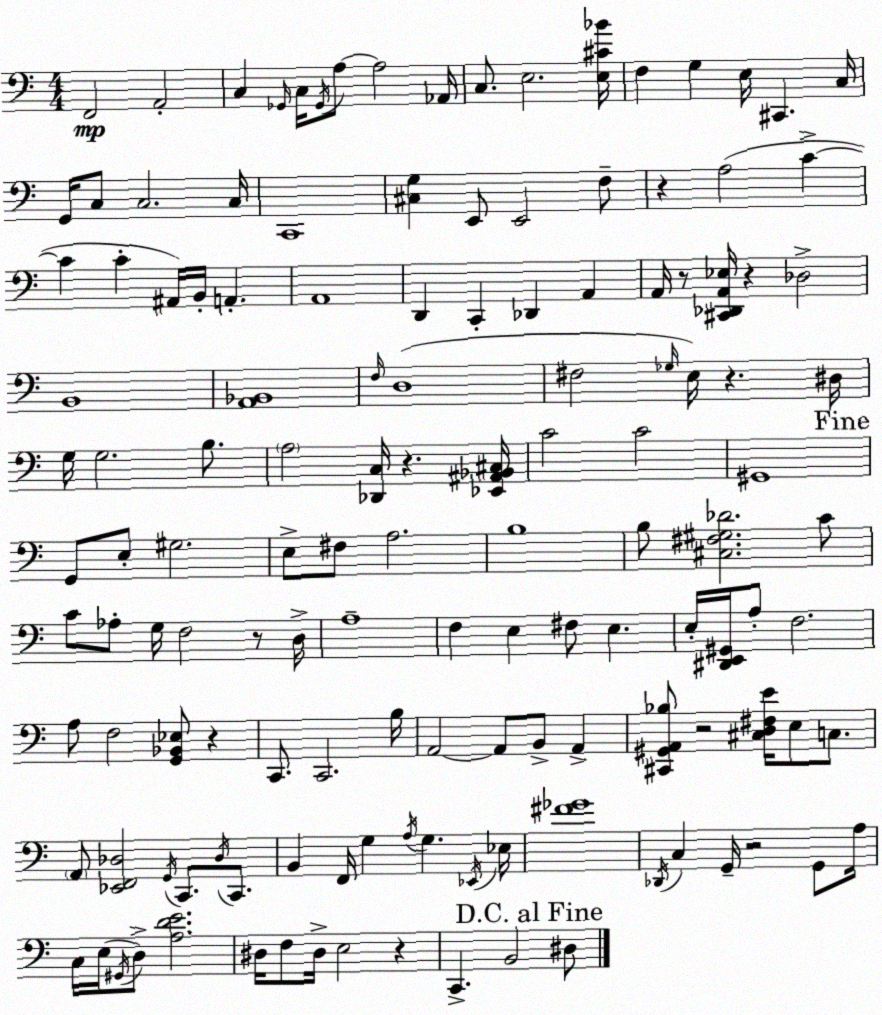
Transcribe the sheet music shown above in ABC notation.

X:1
T:
M:4/4
L:1/8
K:Am clef=bass
!mp!F,,4 .A,,4 | C,2 {_G,,/2} C,/2 {/_G,,/2} A,- A,4 _A,,/2 | C,3/2 E,6 [E,^C_B]/2 | F,2 G,2 E,/2 ^C,,3 =C,/2 |
G,,/2 C, C,6 C,/2 | C,,8 | [^C,G,]2 E,, E,,4 !tenuto!F, | z2 (A,4 !accent!C2- |
C2 .C2 ^A,,/2) .B,,/2 .=A,,3 | A,,8 | D,,2 .C,,2 _D,,2 A,,2 | A,,/2 z [^C,,_D,,A,,_E,]/2 z2 !accent!_D,4 |
B,,8 | [A,,_B,,]8 | {F,/2} (D,8 | ^F,4 {_G,/2} E,/2) z3 ^D,/2 |
G,/2 G,6 B,3/2 | A,4 [_D,,C,]/2 z3 [_E,,^A,,_B,,^C,]/2 | C4 C4 | ^G,,8 "^Fine"|
G,, .E, ^G,6 | !accent!E, ^F, A,6 | B,8 | B, [^C,^F,^G,_D]6 =C |
C ._A, G,/2 F,4 z !accent!D,/2 | !tenuto!A,8 | F,2 E,2 ^F, E,3 | .E,/2 [^D,,E,,^G,,]/2 .A, F,6 |
A, F,4 [G,,_B,,_E,] z2 | C,,3/2 C,,6 B,/2 | A,,4- A,, !accent!B,, !accent!A,,2 | [^C,,^G,,A,,_B,] z4 [^C,D,^F,E]/2 E, =C,3/2 |
A,, [_E,,F,,_D,]4 {/G,,/2} C,,3/2 {/_D,/2} C,,3/2 | B,,2 F,,/2 G,2 {/A,/2} G,3 {/_E,,/2} _E,/2 | [^F_G]8 | {/_D,,/2} C,2 !tenuto!G,,/2 z4 G,, A,/2 |
C,/2 (E,/2 {/^G,,/2} !accent!D,) [A,DE]6 | ^D,/2 F, !accent!^D,/2 E,4 z2 | !accent!C,,3 B,,4 ^D, "^D.C. al Fine"|]